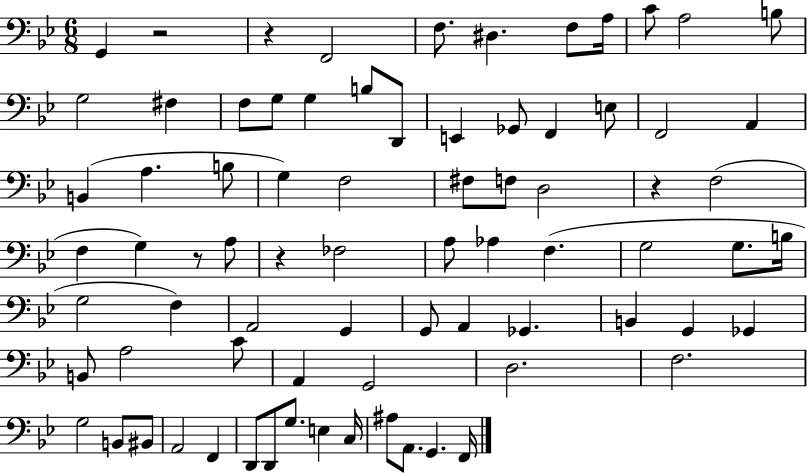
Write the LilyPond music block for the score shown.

{
  \clef bass
  \numericTimeSignature
  \time 6/8
  \key bes \major
  g,4 r2 | r4 f,2 | f8. dis4. f8 a16 | c'8 a2 b8 | \break g2 fis4 | f8 g8 g4 b8 d,8 | e,4 ges,8 f,4 e8 | f,2 a,4 | \break b,4( a4. b8 | g4) f2 | fis8 f8 d2 | r4 f2( | \break f4 g4) r8 a8 | r4 fes2 | a8 aes4 f4.( | g2 g8. b16 | \break g2 f4) | a,2 g,4 | g,8 a,4 ges,4. | b,4 g,4 ges,4 | \break b,8 a2 c'8 | a,4 g,2 | d2. | f2. | \break g2 b,8 bis,8 | a,2 f,4 | d,8 d,8 g8. e4 c16 | ais8 a,8. g,4. f,16 | \break \bar "|."
}